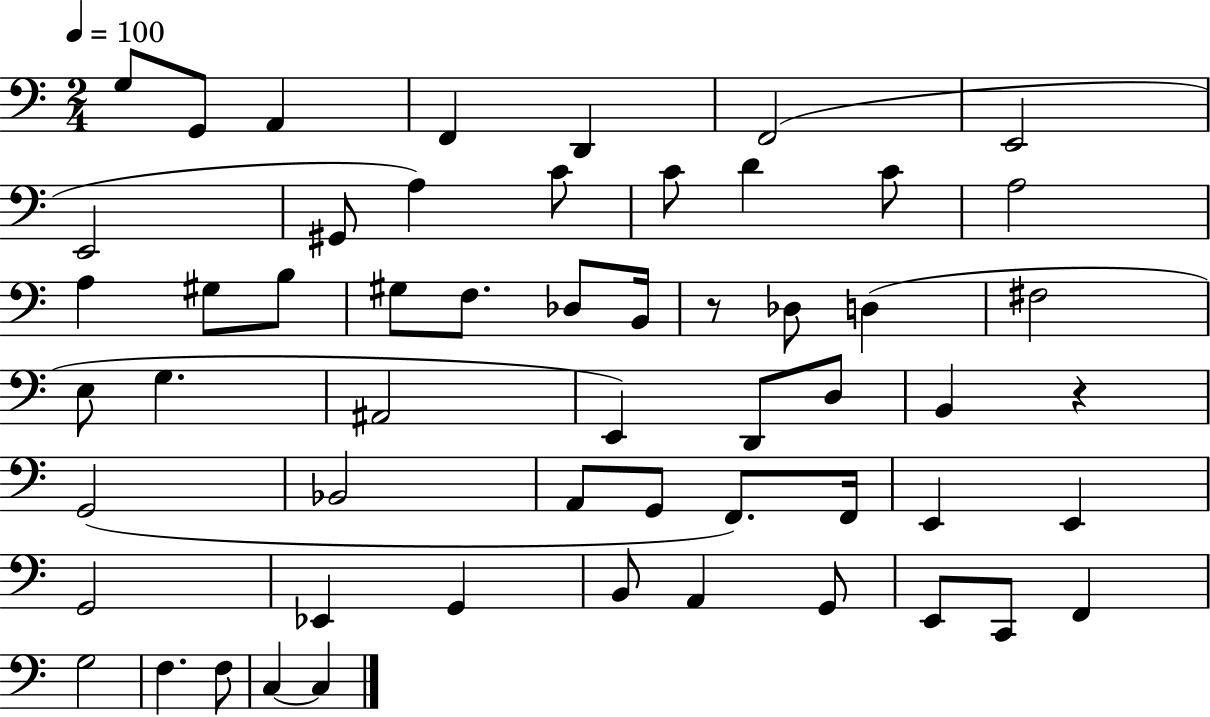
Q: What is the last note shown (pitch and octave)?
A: C3